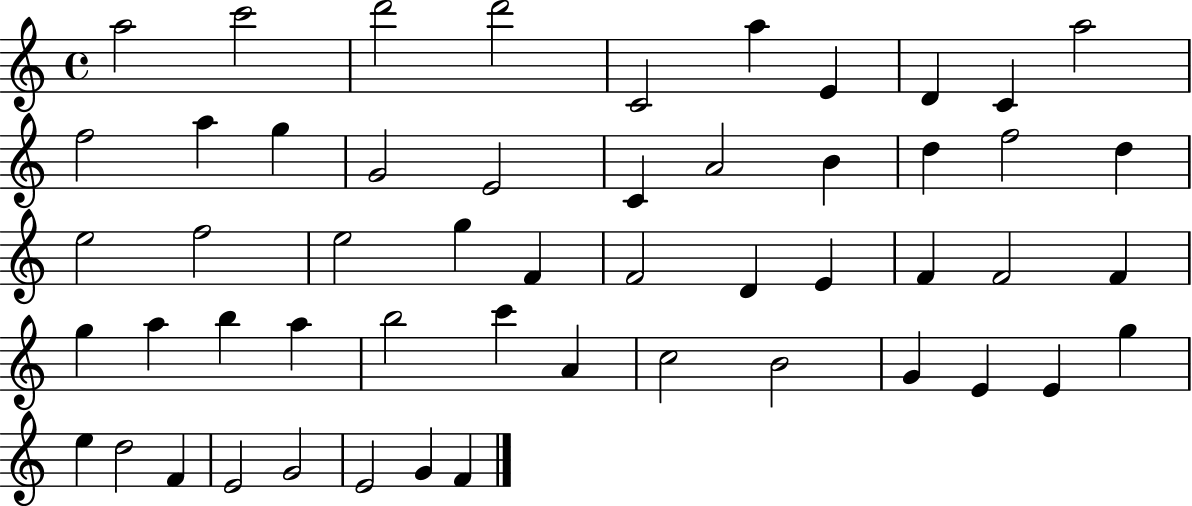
{
  \clef treble
  \time 4/4
  \defaultTimeSignature
  \key c \major
  a''2 c'''2 | d'''2 d'''2 | c'2 a''4 e'4 | d'4 c'4 a''2 | \break f''2 a''4 g''4 | g'2 e'2 | c'4 a'2 b'4 | d''4 f''2 d''4 | \break e''2 f''2 | e''2 g''4 f'4 | f'2 d'4 e'4 | f'4 f'2 f'4 | \break g''4 a''4 b''4 a''4 | b''2 c'''4 a'4 | c''2 b'2 | g'4 e'4 e'4 g''4 | \break e''4 d''2 f'4 | e'2 g'2 | e'2 g'4 f'4 | \bar "|."
}